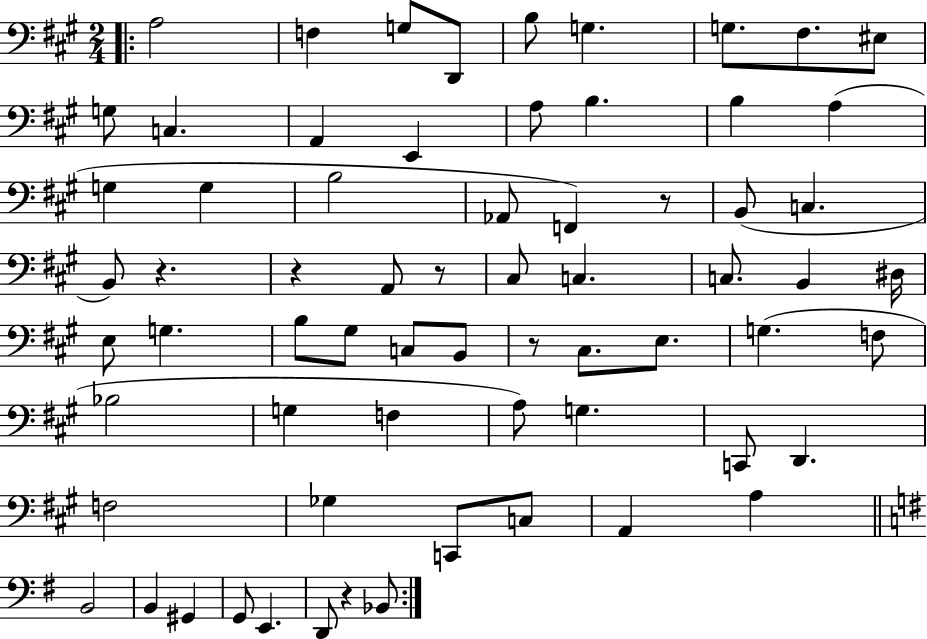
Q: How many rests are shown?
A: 6